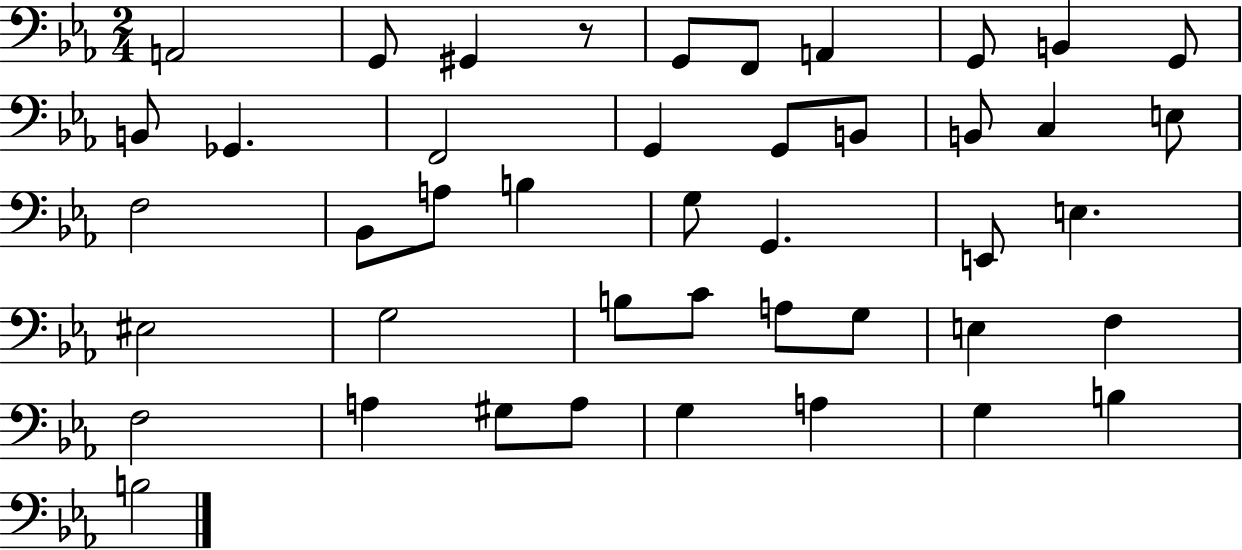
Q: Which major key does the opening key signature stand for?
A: Eb major